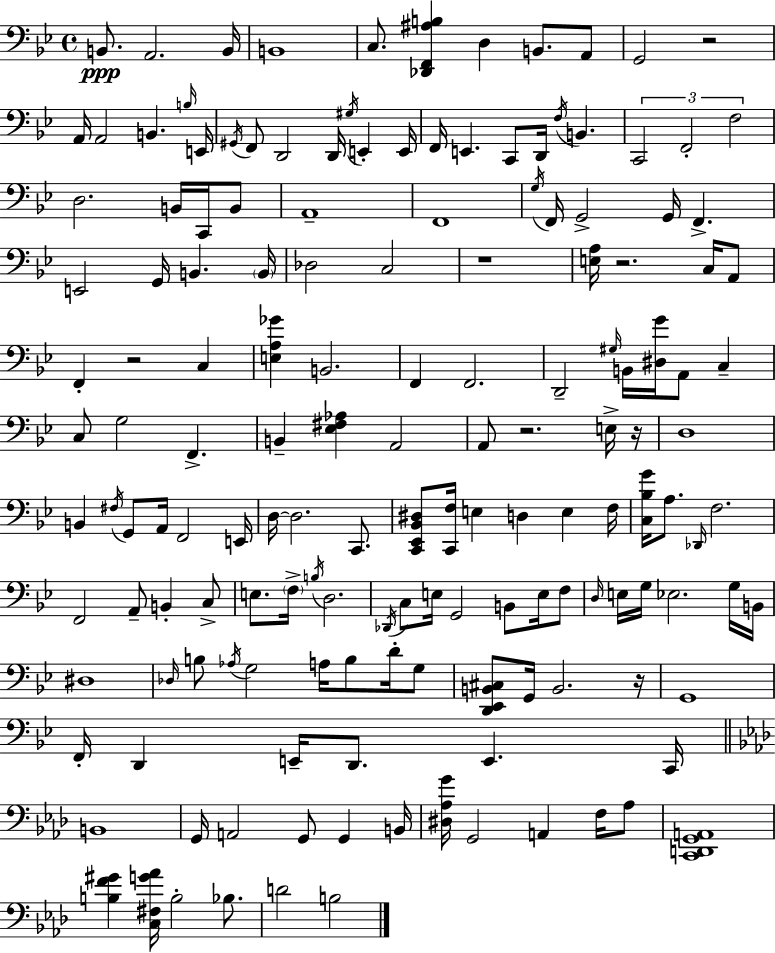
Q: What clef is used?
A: bass